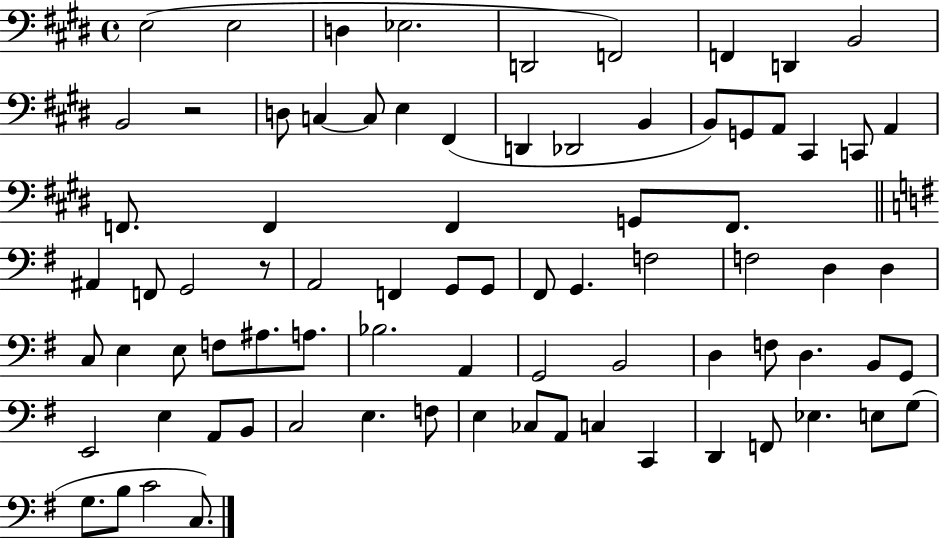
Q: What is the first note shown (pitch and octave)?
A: E3